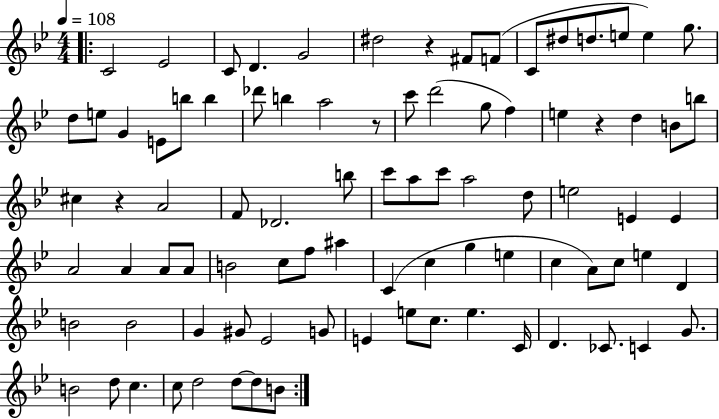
C4/h Eb4/h C4/e D4/q. G4/h D#5/h R/q F#4/e F4/e C4/e D#5/e D5/e. E5/e E5/q G5/e. D5/e E5/e G4/q E4/e B5/e B5/q Db6/e B5/q A5/h R/e C6/e D6/h G5/e F5/q E5/q R/q D5/q B4/e B5/e C#5/q R/q A4/h F4/e Db4/h. B5/e C6/e A5/e C6/e A5/h D5/e E5/h E4/q E4/q A4/h A4/q A4/e A4/e B4/h C5/e F5/e A#5/q C4/q C5/q G5/q E5/q C5/q A4/e C5/e E5/q D4/q B4/h B4/h G4/q G#4/e Eb4/h G4/e E4/q E5/e C5/e. E5/q. C4/s D4/q. Cb4/e. C4/q G4/e. B4/h D5/e C5/q. C5/e D5/h D5/e D5/e B4/e